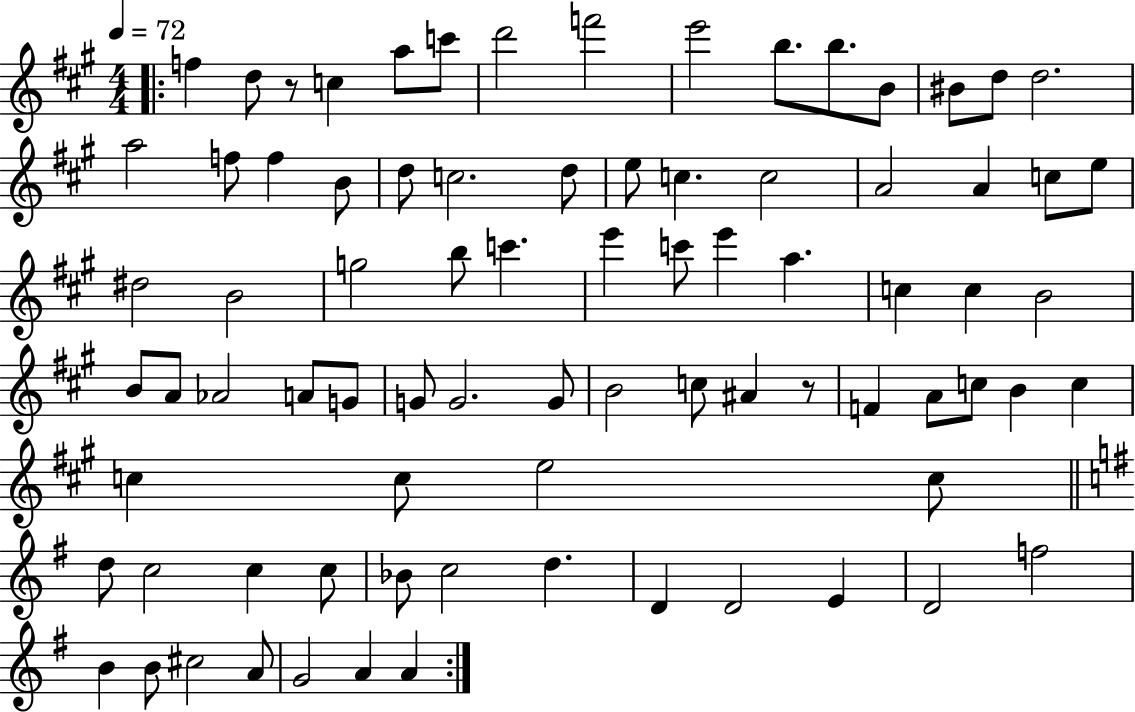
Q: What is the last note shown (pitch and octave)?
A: A4